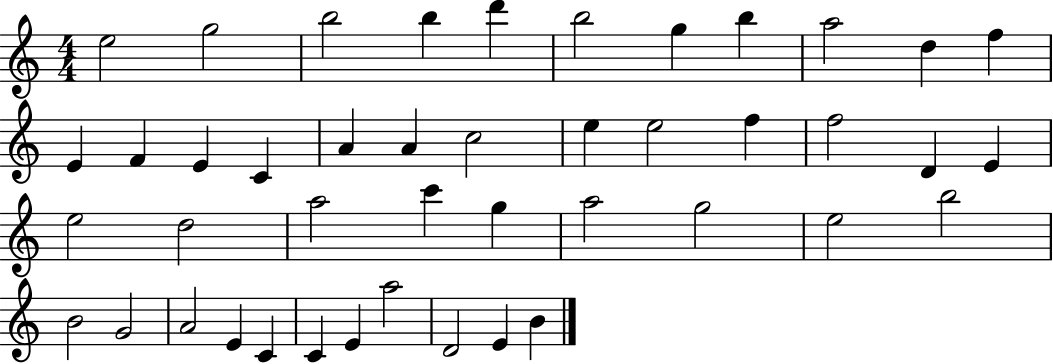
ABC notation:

X:1
T:
M:4/4
L:1/8
K:C
e4 g4 | b4 b2 d'2 | b4 g2 b2 | a4 d2 f2 |
E2 F2 E2 C2 | A2 A2 c4 | e2 e4 f2 | f4 D2 E2 |
e4 d4 | a4 c'2 g2 | a4 g4 | e4 b4 |
B4 G4 | A4 E2 C2 | C2 E2 a4 | D4 E2 B2 |]